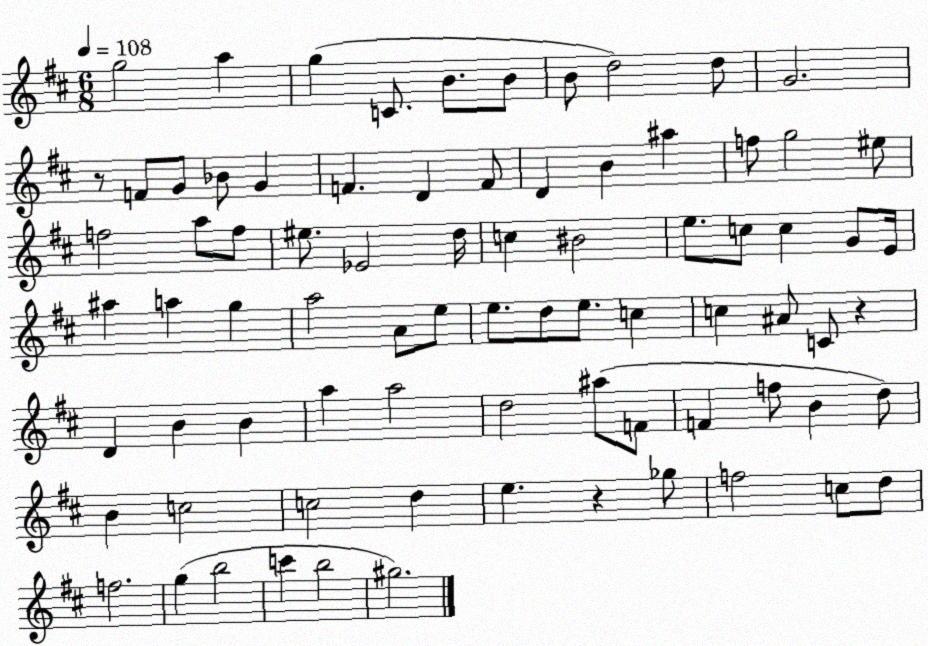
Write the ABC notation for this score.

X:1
T:
M:6/8
L:1/8
Q:1/4=108
K:D
g4 a2 | (g2 =C3/2 B3/2 B | B d4) d | G6 |
z =F G _B G2 | =F3 D2 =F | D2 B2 ^a2 | =f g4 ^e |
=f4 a =f | ^e3/2 _E4 d/2 | =c2 ^B4 | e3/2 =c =c2 G E/2 |
^a2 =a2 g2 | a4 A e | e3/2 d e3/2 =c2 | =c2 ^A =C z2 |
D2 B2 B2 | a2 a4 | d4 (^a =F | =F2 =f B2 d) |
B2 =c4 | =c4 d2 | e3 z2 _g | =f4 =c d |
=f6 | (g2 b4 | =c'2 b4 | ^g6) |]